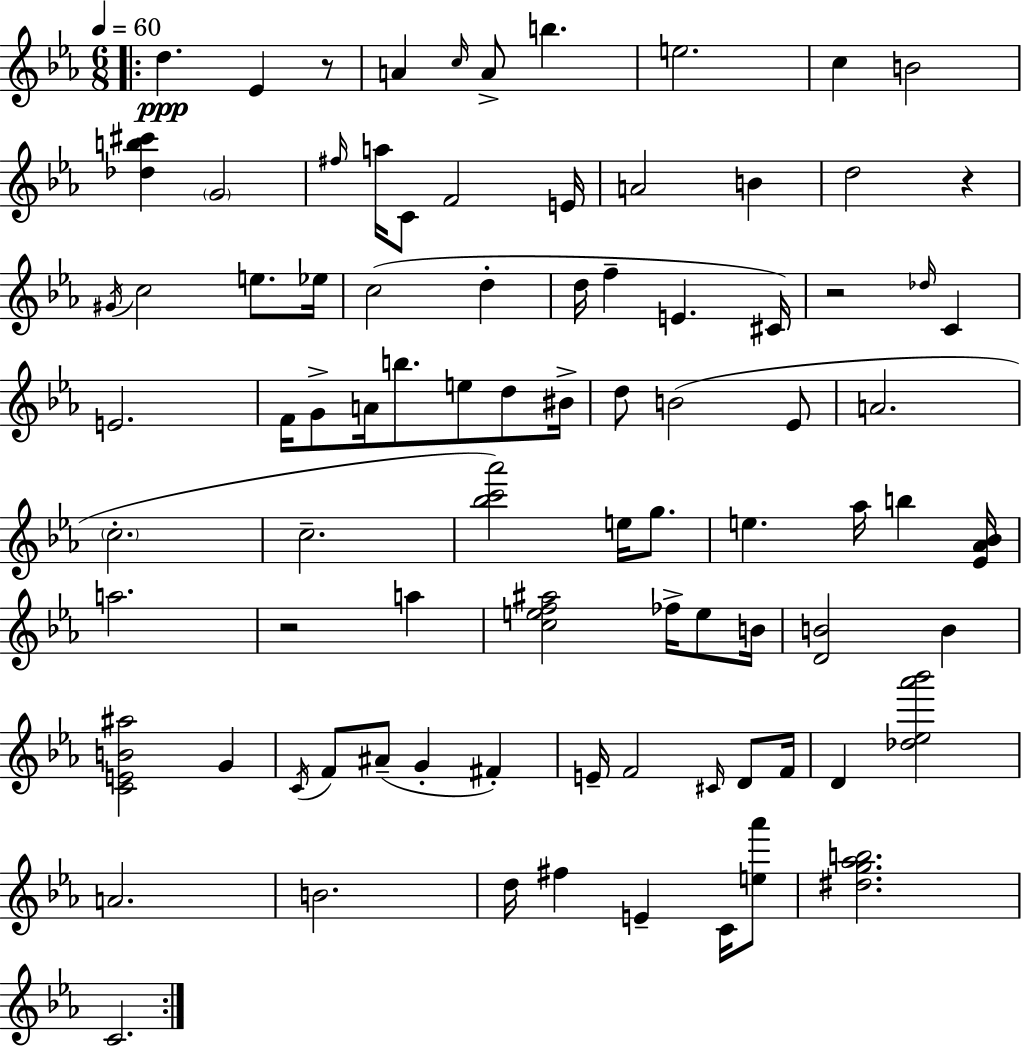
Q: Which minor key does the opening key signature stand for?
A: C minor